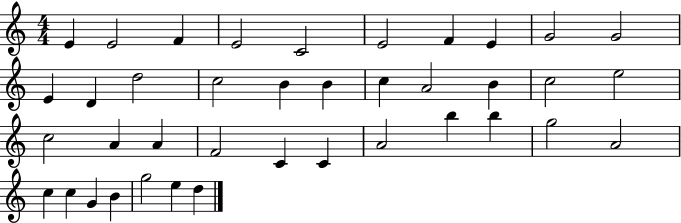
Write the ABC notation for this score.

X:1
T:
M:4/4
L:1/8
K:C
E2 E4 F2 | E4 C4 | E4 F2 E2 | G4 G4 |
E2 D2 d4 | c4 B2 B2 | c2 A4 B2 | c4 e4 |
c4 A2 A2 | F4 C2 C2 | A4 b2 b2 | g4 A4 |
c2 c2 G2 B2 | g4 e2 d2 |]